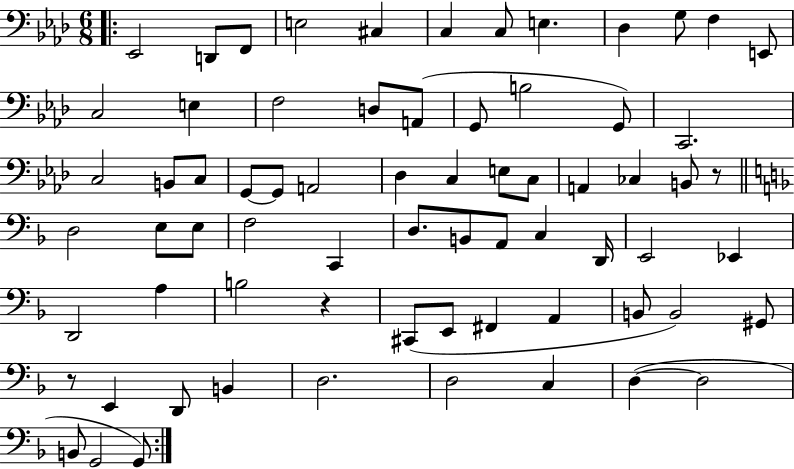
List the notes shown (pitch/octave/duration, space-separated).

Eb2/h D2/e F2/e E3/h C#3/q C3/q C3/e E3/q. Db3/q G3/e F3/q E2/e C3/h E3/q F3/h D3/e A2/e G2/e B3/h G2/e C2/h. C3/h B2/e C3/e G2/e G2/e A2/h Db3/q C3/q E3/e C3/e A2/q Cb3/q B2/e R/e D3/h E3/e E3/e F3/h C2/q D3/e. B2/e A2/e C3/q D2/s E2/h Eb2/q D2/h A3/q B3/h R/q C#2/e E2/e F#2/q A2/q B2/e B2/h G#2/e R/e E2/q D2/e B2/q D3/h. D3/h C3/q D3/q D3/h B2/e G2/h G2/e